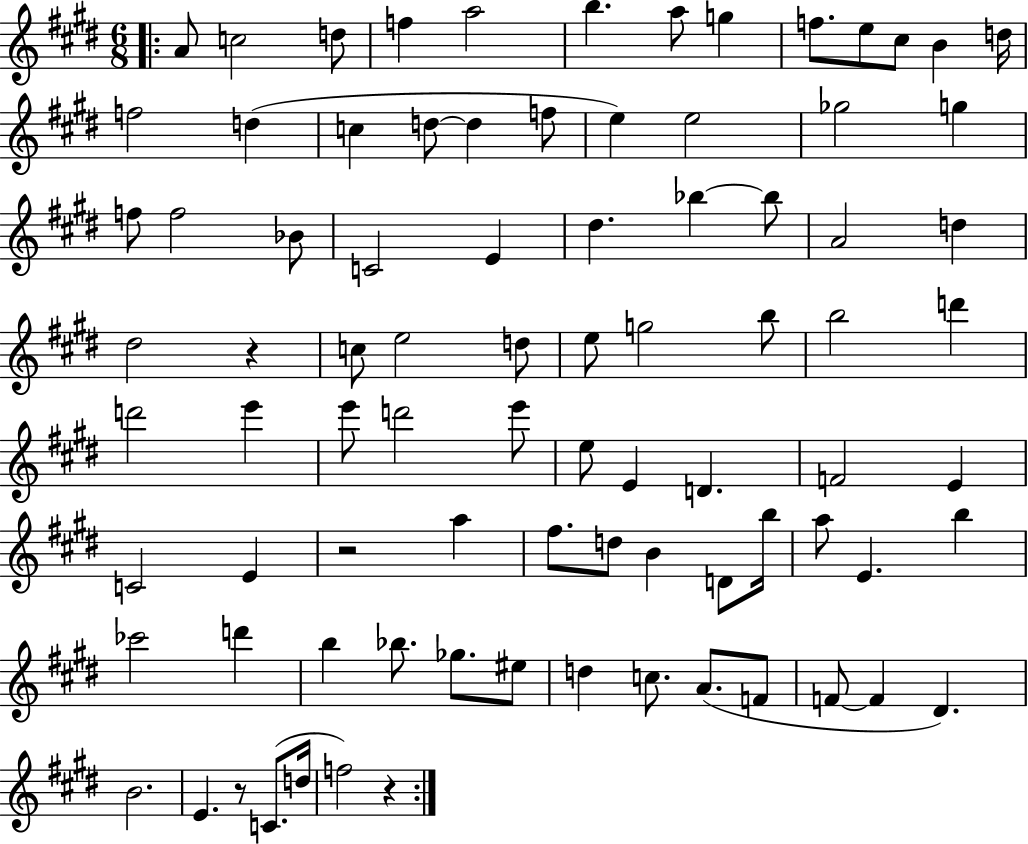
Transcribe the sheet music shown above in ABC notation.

X:1
T:
M:6/8
L:1/8
K:E
|: A =c4 =d | =f2 a4 | b3 a =g2 | =f3/2 e c B2 =d/2 |
=f4 (=d2 | =c2 =d- =d2 =f | e2) e4 | _g4 =g2 |
=f =f4 _B | =C4 E2 | d3 _b2- _b | A4 =d2 |
d4 z2 | =c e4 =d | e =g4 b | b4 =d'2 |
=d'4 e'2 | e' =d'4 e' | e E2 =D3 | =F4 E2 |
=C4 E2 | z4 a2 | f3/2 =d B2 =D b/2 | a E3 b2 |
_c'4 =d'2 | b2 _b3/2 _g3/2 ^e | =d2 =c3/2 (A3/2 =F | =F- =F2 D3) |
B6 | E3 z (=C3/2 =d/2 | =f4) z2 :|